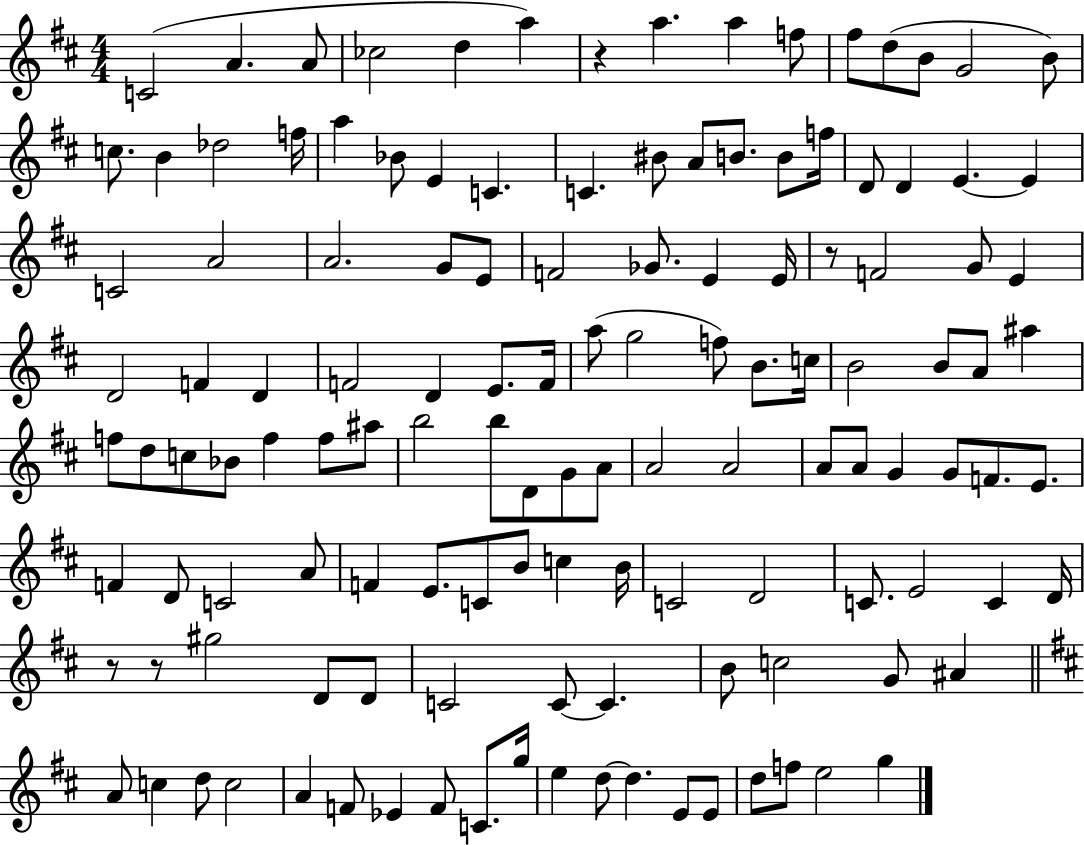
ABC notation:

X:1
T:
M:4/4
L:1/8
K:D
(=C4 A3 A | _c4 d2 a2) | z2 a3 a2 =f | f (d B G4 B) |
=c3/2 B2 _d4 =f/2 | a2 _B E2 =C3 | =C3 ^B A =B3/2 =B =f/2 | D D2 E3- E2 |
=C4 A4 | A6 G E | =F4 _G3/2 E2 E/2 | z =F4 G E2 |
D4 =F2 D2 | =F4 D2 E3/2 =F/2 | (a g4 =f) B3/2 =c/2 | B4 B A ^a2 |
=f d =c _B =f2 =f ^a | b4 b D G A | A4 A4 | A A G2 G =F3/2 E3/2 |
=F2 D =C4 A | =F2 E3/2 =C B =c2 B/2 | =C4 D4 | =C3/2 E4 =C2 D/2 |
z z ^g4 D D | =C4 =C- =C3 | B =c4 G ^A2 ||
K:Bm
A =c2 d =c4 | A2 =F _E2 =F =C3/2 g/2 | e2 d- d3 E E | d =f e4 g2 |]